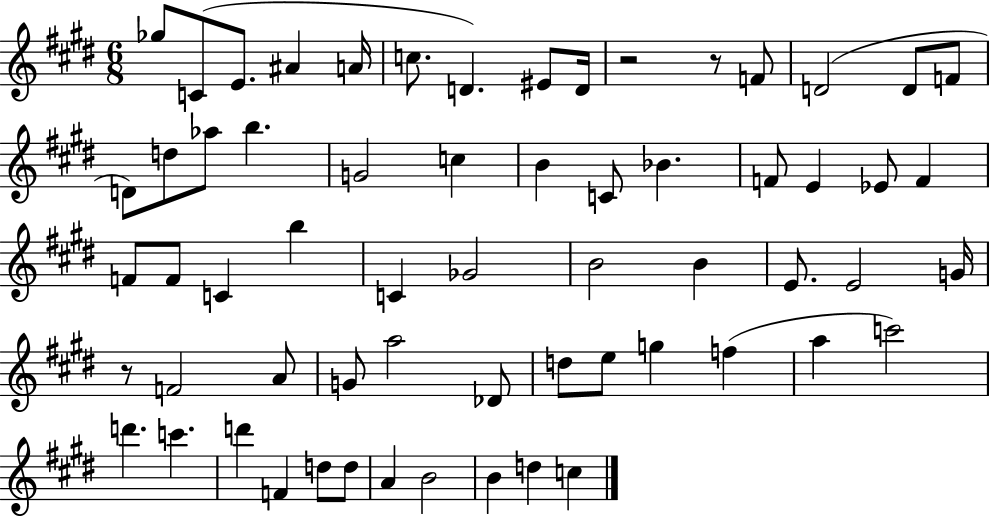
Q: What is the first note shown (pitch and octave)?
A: Gb5